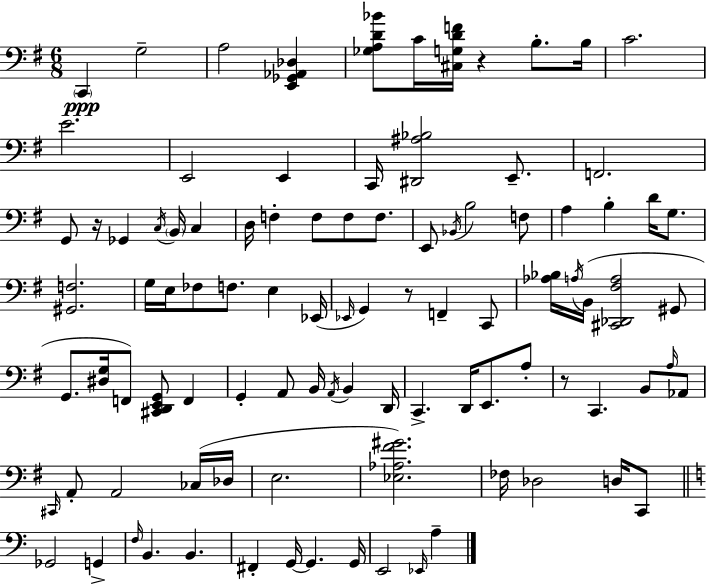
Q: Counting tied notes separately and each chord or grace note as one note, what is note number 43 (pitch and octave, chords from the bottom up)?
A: Eb2